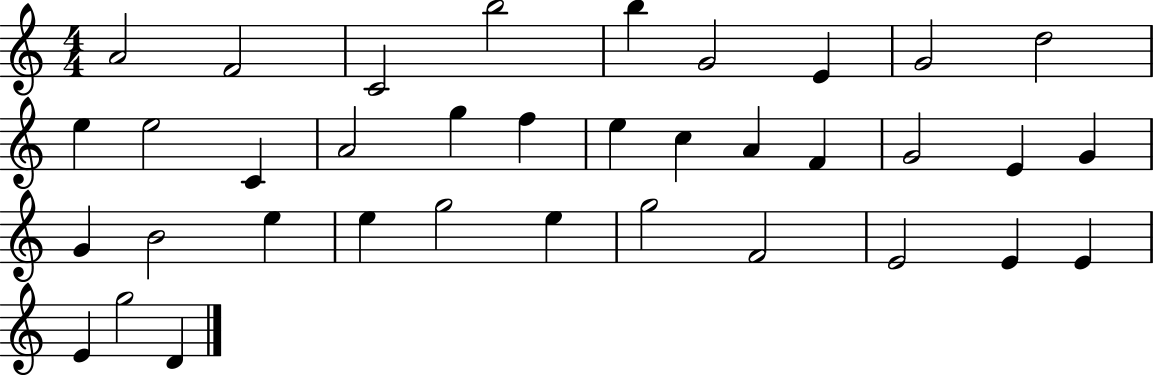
X:1
T:
M:4/4
L:1/8
K:C
A4 F4 | C4 b4 | b2 G4 E2 | G4 d4 |
e2 e4 C2 | A4 g2 f2 | e2 c2 A2 F2 | G4 E2 G2 |
G2 B4 e2 | e2 g4 e2 | g4 F4 | E4 E2 E2 |
E2 g4 D2 |]